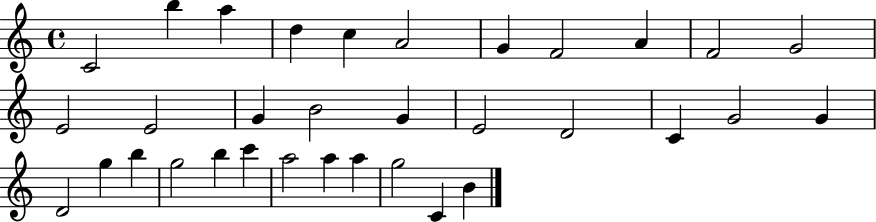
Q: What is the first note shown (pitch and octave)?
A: C4